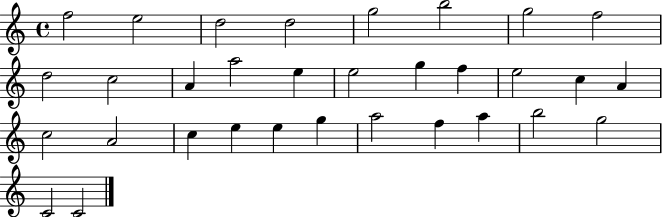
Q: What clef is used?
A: treble